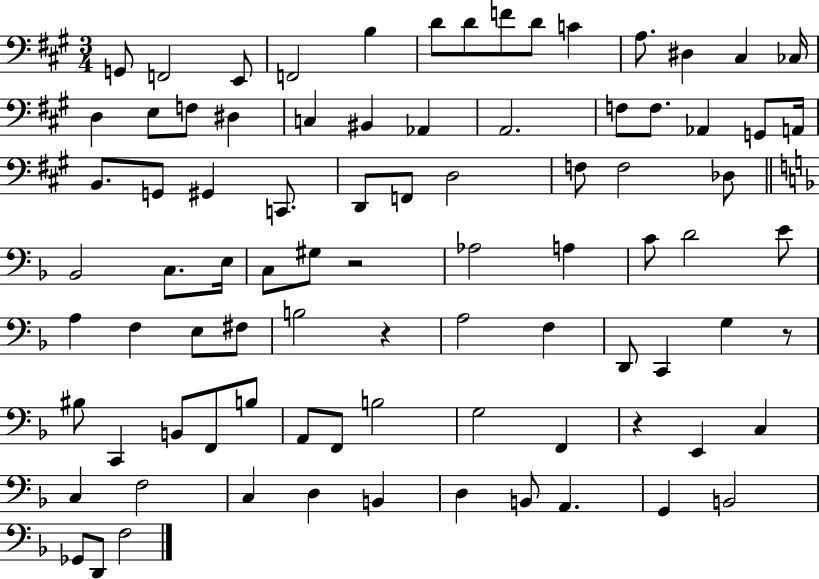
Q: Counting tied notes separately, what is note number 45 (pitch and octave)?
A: C4